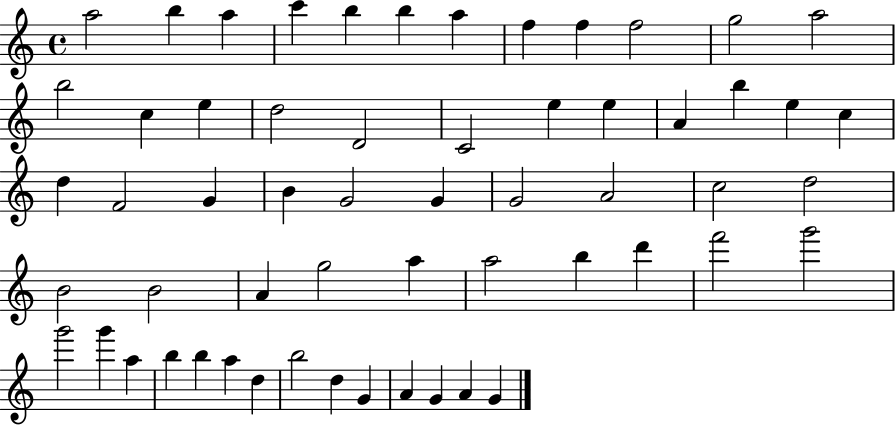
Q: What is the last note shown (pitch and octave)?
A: G4